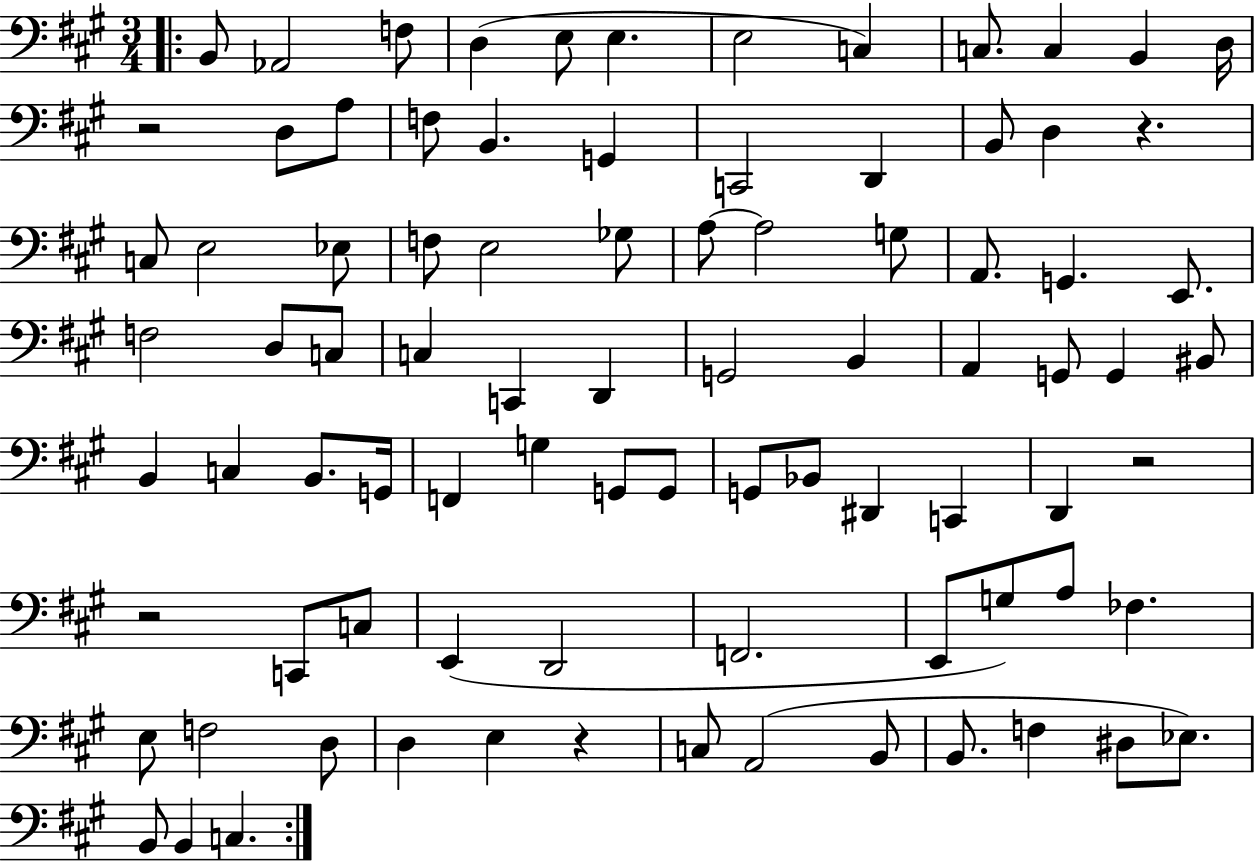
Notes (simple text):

B2/e Ab2/h F3/e D3/q E3/e E3/q. E3/h C3/q C3/e. C3/q B2/q D3/s R/h D3/e A3/e F3/e B2/q. G2/q C2/h D2/q B2/e D3/q R/q. C3/e E3/h Eb3/e F3/e E3/h Gb3/e A3/e A3/h G3/e A2/e. G2/q. E2/e. F3/h D3/e C3/e C3/q C2/q D2/q G2/h B2/q A2/q G2/e G2/q B#2/e B2/q C3/q B2/e. G2/s F2/q G3/q G2/e G2/e G2/e Bb2/e D#2/q C2/q D2/q R/h R/h C2/e C3/e E2/q D2/h F2/h. E2/e G3/e A3/e Fb3/q. E3/e F3/h D3/e D3/q E3/q R/q C3/e A2/h B2/e B2/e. F3/q D#3/e Eb3/e. B2/e B2/q C3/q.